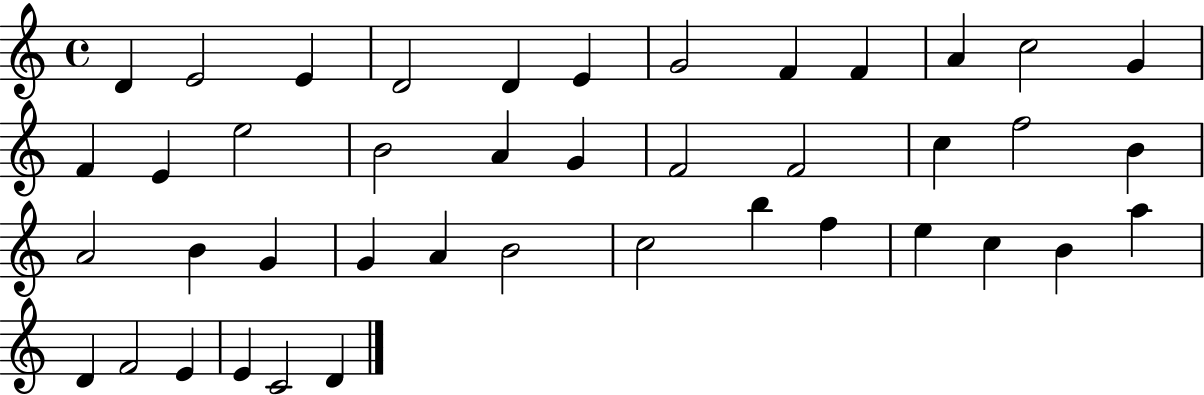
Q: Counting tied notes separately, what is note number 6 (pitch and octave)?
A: E4